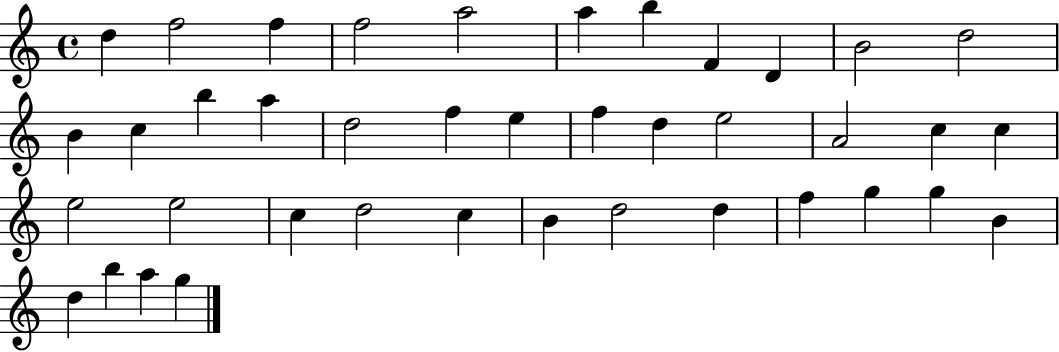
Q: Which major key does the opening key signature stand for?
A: C major